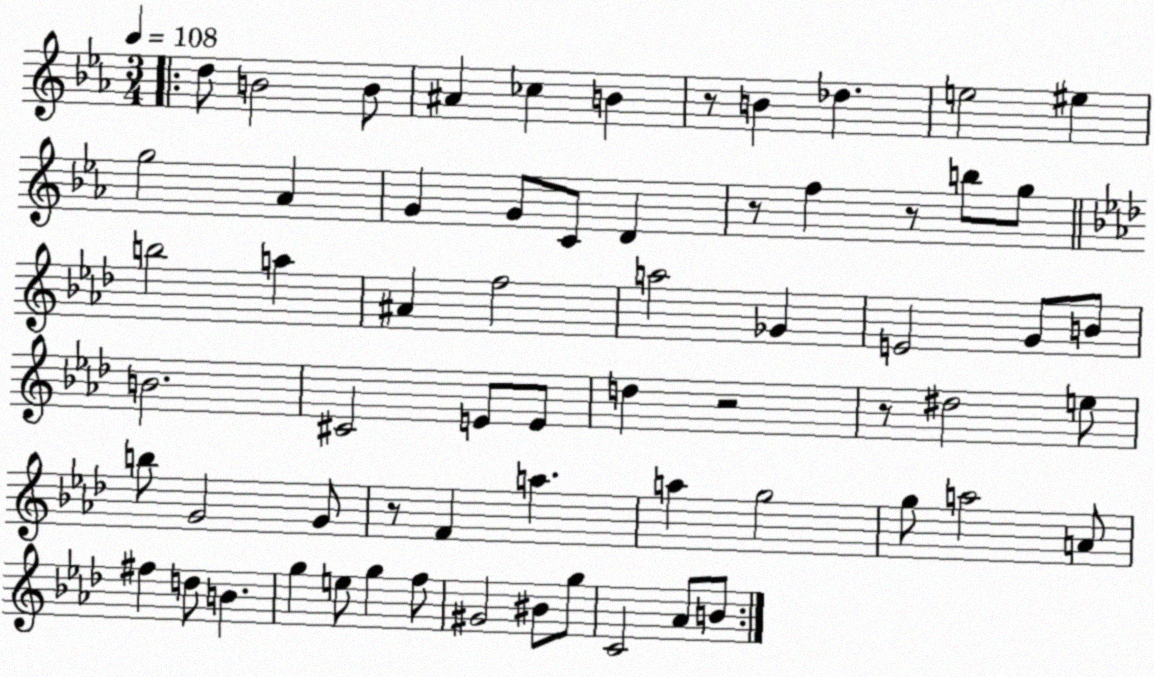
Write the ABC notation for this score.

X:1
T:
M:3/4
L:1/8
Q:1/4=108
K:Eb
|: d =B4 =B | ^A2 _c2 =B2 | z =B2 _d3 | =e4 ^e2 |
g4 A2 | G2 G C D2 | z f2 z =b g ||
K:Ab
=b4 =a2 | ^A2 f4 | =a4 _G2 | =E4 G =B |
=B6 | ^C4 =E =E | =d2 z4 | z ^d4 =e |
=b G4 G | z F2 =a3 | =a2 g4 | g =a4 =A |
^f2 =d =B3 | g2 =e g2 f | ^G4 ^B =g | C4 A =B :|